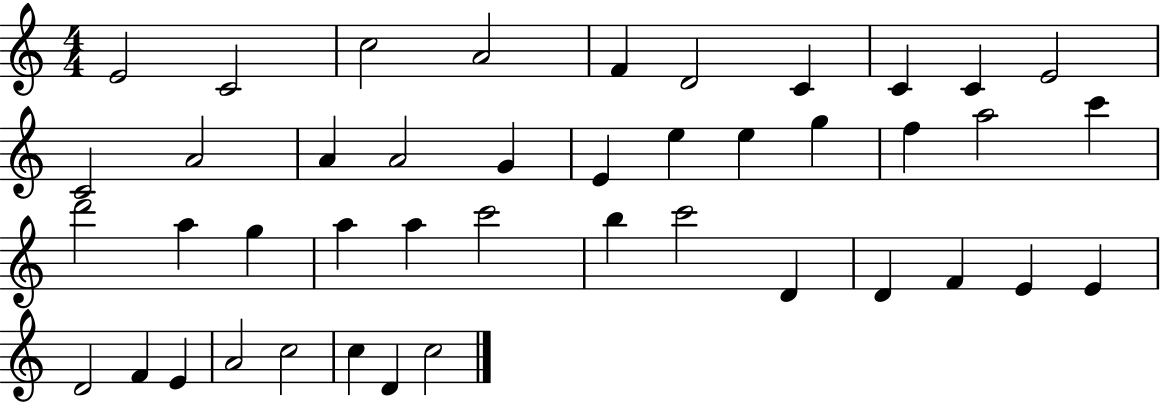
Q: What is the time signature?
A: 4/4